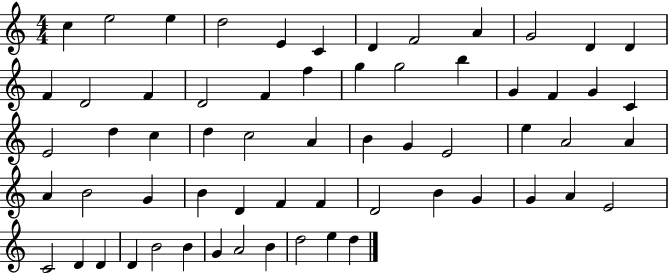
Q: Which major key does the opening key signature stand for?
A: C major